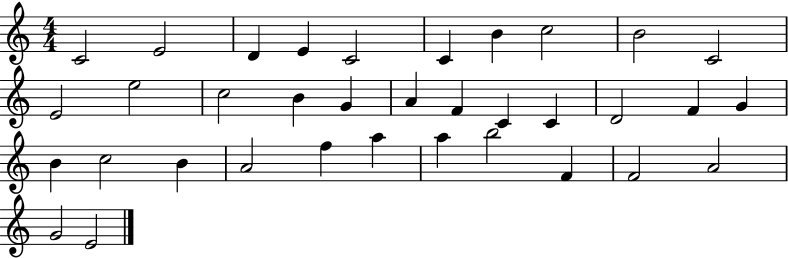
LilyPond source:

{
  \clef treble
  \numericTimeSignature
  \time 4/4
  \key c \major
  c'2 e'2 | d'4 e'4 c'2 | c'4 b'4 c''2 | b'2 c'2 | \break e'2 e''2 | c''2 b'4 g'4 | a'4 f'4 c'4 c'4 | d'2 f'4 g'4 | \break b'4 c''2 b'4 | a'2 f''4 a''4 | a''4 b''2 f'4 | f'2 a'2 | \break g'2 e'2 | \bar "|."
}